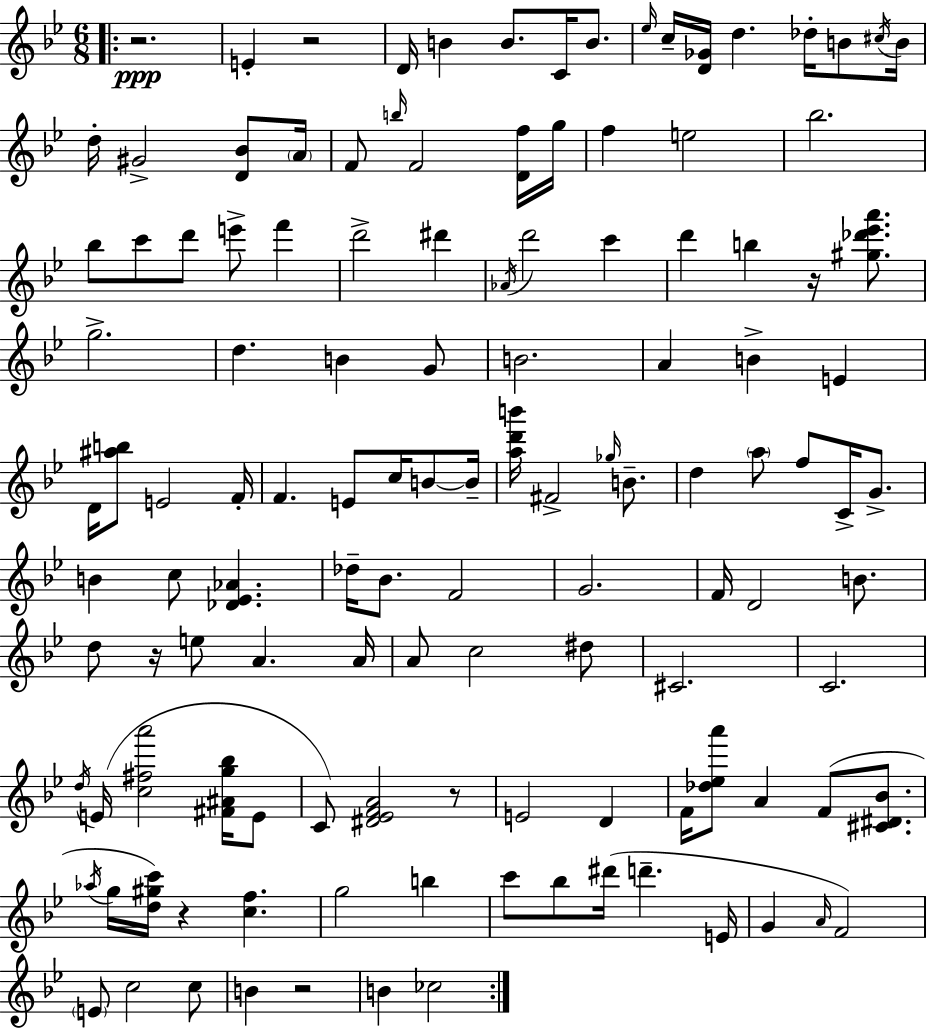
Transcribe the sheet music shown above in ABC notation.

X:1
T:
M:6/8
L:1/8
K:Gm
|: !ppp!z6 | .=E2 z4 | D/2 =B2 =B3/2 C/2 =B3/2 | {e/2} !tenuto!c/2 [D_G]/2 d3 ._d/2 =B {/^c/2} =B/2 |
.d/2 !accent!^G4 [DB] A/2 | F {=b/2} F4 [Df]/2 g/2 | f2 =e4 | b6 |
b c' d' !accent!=e' f'2 | !accent!d'4 ^d'2 | {/_A/2} d'4 c'2 | d'2 =b2 z/2 [^g_d'e'a']3/2 |
!accent!g6 | d3 =B2 G | =B6 | A2 !accent!=B2 =E2 |
D/2 [^a=b] =E4 .F/2 | F3 =E c/2 =B- !tenuto!=B/2 | [ad'=b']/2 !accent!^F4 {_g/2} !tenuto!=B3/2 | d2 a f !accent!C/2 !accent!G3/2 |
=B2 c [_DE_A]3 | !tenuto!_d/2 B3/2 F4 | G6 | F/2 D4 =B3/2 |
d z/2 =e A3 A/2 | A c4 ^d | ^C6 | C6 |
{/d/2} (=E/2 [c^fa']4 [^F^Agb]/2 =E | C) [^DEFA]4 z | =E4 D2 | F/2 [_dea'] A2 (F [^C^DB]3/2 |
{/_a/2} g/2 [d^gc']/2) z2 [cf]3 | g4 =b2 | c' b (^d'/2 !tenuto!=d'3 =E/2 | G2 {A/2} F4) |
=E c4 c | =B2 z4 | =B2 _c4 :|